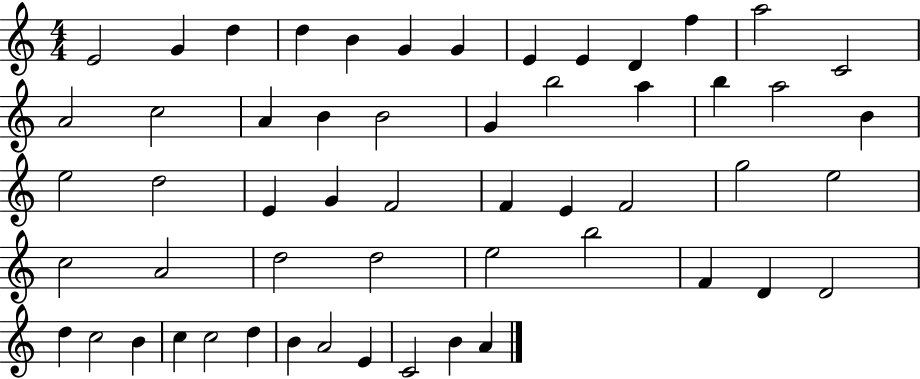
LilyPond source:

{
  \clef treble
  \numericTimeSignature
  \time 4/4
  \key c \major
  e'2 g'4 d''4 | d''4 b'4 g'4 g'4 | e'4 e'4 d'4 f''4 | a''2 c'2 | \break a'2 c''2 | a'4 b'4 b'2 | g'4 b''2 a''4 | b''4 a''2 b'4 | \break e''2 d''2 | e'4 g'4 f'2 | f'4 e'4 f'2 | g''2 e''2 | \break c''2 a'2 | d''2 d''2 | e''2 b''2 | f'4 d'4 d'2 | \break d''4 c''2 b'4 | c''4 c''2 d''4 | b'4 a'2 e'4 | c'2 b'4 a'4 | \break \bar "|."
}